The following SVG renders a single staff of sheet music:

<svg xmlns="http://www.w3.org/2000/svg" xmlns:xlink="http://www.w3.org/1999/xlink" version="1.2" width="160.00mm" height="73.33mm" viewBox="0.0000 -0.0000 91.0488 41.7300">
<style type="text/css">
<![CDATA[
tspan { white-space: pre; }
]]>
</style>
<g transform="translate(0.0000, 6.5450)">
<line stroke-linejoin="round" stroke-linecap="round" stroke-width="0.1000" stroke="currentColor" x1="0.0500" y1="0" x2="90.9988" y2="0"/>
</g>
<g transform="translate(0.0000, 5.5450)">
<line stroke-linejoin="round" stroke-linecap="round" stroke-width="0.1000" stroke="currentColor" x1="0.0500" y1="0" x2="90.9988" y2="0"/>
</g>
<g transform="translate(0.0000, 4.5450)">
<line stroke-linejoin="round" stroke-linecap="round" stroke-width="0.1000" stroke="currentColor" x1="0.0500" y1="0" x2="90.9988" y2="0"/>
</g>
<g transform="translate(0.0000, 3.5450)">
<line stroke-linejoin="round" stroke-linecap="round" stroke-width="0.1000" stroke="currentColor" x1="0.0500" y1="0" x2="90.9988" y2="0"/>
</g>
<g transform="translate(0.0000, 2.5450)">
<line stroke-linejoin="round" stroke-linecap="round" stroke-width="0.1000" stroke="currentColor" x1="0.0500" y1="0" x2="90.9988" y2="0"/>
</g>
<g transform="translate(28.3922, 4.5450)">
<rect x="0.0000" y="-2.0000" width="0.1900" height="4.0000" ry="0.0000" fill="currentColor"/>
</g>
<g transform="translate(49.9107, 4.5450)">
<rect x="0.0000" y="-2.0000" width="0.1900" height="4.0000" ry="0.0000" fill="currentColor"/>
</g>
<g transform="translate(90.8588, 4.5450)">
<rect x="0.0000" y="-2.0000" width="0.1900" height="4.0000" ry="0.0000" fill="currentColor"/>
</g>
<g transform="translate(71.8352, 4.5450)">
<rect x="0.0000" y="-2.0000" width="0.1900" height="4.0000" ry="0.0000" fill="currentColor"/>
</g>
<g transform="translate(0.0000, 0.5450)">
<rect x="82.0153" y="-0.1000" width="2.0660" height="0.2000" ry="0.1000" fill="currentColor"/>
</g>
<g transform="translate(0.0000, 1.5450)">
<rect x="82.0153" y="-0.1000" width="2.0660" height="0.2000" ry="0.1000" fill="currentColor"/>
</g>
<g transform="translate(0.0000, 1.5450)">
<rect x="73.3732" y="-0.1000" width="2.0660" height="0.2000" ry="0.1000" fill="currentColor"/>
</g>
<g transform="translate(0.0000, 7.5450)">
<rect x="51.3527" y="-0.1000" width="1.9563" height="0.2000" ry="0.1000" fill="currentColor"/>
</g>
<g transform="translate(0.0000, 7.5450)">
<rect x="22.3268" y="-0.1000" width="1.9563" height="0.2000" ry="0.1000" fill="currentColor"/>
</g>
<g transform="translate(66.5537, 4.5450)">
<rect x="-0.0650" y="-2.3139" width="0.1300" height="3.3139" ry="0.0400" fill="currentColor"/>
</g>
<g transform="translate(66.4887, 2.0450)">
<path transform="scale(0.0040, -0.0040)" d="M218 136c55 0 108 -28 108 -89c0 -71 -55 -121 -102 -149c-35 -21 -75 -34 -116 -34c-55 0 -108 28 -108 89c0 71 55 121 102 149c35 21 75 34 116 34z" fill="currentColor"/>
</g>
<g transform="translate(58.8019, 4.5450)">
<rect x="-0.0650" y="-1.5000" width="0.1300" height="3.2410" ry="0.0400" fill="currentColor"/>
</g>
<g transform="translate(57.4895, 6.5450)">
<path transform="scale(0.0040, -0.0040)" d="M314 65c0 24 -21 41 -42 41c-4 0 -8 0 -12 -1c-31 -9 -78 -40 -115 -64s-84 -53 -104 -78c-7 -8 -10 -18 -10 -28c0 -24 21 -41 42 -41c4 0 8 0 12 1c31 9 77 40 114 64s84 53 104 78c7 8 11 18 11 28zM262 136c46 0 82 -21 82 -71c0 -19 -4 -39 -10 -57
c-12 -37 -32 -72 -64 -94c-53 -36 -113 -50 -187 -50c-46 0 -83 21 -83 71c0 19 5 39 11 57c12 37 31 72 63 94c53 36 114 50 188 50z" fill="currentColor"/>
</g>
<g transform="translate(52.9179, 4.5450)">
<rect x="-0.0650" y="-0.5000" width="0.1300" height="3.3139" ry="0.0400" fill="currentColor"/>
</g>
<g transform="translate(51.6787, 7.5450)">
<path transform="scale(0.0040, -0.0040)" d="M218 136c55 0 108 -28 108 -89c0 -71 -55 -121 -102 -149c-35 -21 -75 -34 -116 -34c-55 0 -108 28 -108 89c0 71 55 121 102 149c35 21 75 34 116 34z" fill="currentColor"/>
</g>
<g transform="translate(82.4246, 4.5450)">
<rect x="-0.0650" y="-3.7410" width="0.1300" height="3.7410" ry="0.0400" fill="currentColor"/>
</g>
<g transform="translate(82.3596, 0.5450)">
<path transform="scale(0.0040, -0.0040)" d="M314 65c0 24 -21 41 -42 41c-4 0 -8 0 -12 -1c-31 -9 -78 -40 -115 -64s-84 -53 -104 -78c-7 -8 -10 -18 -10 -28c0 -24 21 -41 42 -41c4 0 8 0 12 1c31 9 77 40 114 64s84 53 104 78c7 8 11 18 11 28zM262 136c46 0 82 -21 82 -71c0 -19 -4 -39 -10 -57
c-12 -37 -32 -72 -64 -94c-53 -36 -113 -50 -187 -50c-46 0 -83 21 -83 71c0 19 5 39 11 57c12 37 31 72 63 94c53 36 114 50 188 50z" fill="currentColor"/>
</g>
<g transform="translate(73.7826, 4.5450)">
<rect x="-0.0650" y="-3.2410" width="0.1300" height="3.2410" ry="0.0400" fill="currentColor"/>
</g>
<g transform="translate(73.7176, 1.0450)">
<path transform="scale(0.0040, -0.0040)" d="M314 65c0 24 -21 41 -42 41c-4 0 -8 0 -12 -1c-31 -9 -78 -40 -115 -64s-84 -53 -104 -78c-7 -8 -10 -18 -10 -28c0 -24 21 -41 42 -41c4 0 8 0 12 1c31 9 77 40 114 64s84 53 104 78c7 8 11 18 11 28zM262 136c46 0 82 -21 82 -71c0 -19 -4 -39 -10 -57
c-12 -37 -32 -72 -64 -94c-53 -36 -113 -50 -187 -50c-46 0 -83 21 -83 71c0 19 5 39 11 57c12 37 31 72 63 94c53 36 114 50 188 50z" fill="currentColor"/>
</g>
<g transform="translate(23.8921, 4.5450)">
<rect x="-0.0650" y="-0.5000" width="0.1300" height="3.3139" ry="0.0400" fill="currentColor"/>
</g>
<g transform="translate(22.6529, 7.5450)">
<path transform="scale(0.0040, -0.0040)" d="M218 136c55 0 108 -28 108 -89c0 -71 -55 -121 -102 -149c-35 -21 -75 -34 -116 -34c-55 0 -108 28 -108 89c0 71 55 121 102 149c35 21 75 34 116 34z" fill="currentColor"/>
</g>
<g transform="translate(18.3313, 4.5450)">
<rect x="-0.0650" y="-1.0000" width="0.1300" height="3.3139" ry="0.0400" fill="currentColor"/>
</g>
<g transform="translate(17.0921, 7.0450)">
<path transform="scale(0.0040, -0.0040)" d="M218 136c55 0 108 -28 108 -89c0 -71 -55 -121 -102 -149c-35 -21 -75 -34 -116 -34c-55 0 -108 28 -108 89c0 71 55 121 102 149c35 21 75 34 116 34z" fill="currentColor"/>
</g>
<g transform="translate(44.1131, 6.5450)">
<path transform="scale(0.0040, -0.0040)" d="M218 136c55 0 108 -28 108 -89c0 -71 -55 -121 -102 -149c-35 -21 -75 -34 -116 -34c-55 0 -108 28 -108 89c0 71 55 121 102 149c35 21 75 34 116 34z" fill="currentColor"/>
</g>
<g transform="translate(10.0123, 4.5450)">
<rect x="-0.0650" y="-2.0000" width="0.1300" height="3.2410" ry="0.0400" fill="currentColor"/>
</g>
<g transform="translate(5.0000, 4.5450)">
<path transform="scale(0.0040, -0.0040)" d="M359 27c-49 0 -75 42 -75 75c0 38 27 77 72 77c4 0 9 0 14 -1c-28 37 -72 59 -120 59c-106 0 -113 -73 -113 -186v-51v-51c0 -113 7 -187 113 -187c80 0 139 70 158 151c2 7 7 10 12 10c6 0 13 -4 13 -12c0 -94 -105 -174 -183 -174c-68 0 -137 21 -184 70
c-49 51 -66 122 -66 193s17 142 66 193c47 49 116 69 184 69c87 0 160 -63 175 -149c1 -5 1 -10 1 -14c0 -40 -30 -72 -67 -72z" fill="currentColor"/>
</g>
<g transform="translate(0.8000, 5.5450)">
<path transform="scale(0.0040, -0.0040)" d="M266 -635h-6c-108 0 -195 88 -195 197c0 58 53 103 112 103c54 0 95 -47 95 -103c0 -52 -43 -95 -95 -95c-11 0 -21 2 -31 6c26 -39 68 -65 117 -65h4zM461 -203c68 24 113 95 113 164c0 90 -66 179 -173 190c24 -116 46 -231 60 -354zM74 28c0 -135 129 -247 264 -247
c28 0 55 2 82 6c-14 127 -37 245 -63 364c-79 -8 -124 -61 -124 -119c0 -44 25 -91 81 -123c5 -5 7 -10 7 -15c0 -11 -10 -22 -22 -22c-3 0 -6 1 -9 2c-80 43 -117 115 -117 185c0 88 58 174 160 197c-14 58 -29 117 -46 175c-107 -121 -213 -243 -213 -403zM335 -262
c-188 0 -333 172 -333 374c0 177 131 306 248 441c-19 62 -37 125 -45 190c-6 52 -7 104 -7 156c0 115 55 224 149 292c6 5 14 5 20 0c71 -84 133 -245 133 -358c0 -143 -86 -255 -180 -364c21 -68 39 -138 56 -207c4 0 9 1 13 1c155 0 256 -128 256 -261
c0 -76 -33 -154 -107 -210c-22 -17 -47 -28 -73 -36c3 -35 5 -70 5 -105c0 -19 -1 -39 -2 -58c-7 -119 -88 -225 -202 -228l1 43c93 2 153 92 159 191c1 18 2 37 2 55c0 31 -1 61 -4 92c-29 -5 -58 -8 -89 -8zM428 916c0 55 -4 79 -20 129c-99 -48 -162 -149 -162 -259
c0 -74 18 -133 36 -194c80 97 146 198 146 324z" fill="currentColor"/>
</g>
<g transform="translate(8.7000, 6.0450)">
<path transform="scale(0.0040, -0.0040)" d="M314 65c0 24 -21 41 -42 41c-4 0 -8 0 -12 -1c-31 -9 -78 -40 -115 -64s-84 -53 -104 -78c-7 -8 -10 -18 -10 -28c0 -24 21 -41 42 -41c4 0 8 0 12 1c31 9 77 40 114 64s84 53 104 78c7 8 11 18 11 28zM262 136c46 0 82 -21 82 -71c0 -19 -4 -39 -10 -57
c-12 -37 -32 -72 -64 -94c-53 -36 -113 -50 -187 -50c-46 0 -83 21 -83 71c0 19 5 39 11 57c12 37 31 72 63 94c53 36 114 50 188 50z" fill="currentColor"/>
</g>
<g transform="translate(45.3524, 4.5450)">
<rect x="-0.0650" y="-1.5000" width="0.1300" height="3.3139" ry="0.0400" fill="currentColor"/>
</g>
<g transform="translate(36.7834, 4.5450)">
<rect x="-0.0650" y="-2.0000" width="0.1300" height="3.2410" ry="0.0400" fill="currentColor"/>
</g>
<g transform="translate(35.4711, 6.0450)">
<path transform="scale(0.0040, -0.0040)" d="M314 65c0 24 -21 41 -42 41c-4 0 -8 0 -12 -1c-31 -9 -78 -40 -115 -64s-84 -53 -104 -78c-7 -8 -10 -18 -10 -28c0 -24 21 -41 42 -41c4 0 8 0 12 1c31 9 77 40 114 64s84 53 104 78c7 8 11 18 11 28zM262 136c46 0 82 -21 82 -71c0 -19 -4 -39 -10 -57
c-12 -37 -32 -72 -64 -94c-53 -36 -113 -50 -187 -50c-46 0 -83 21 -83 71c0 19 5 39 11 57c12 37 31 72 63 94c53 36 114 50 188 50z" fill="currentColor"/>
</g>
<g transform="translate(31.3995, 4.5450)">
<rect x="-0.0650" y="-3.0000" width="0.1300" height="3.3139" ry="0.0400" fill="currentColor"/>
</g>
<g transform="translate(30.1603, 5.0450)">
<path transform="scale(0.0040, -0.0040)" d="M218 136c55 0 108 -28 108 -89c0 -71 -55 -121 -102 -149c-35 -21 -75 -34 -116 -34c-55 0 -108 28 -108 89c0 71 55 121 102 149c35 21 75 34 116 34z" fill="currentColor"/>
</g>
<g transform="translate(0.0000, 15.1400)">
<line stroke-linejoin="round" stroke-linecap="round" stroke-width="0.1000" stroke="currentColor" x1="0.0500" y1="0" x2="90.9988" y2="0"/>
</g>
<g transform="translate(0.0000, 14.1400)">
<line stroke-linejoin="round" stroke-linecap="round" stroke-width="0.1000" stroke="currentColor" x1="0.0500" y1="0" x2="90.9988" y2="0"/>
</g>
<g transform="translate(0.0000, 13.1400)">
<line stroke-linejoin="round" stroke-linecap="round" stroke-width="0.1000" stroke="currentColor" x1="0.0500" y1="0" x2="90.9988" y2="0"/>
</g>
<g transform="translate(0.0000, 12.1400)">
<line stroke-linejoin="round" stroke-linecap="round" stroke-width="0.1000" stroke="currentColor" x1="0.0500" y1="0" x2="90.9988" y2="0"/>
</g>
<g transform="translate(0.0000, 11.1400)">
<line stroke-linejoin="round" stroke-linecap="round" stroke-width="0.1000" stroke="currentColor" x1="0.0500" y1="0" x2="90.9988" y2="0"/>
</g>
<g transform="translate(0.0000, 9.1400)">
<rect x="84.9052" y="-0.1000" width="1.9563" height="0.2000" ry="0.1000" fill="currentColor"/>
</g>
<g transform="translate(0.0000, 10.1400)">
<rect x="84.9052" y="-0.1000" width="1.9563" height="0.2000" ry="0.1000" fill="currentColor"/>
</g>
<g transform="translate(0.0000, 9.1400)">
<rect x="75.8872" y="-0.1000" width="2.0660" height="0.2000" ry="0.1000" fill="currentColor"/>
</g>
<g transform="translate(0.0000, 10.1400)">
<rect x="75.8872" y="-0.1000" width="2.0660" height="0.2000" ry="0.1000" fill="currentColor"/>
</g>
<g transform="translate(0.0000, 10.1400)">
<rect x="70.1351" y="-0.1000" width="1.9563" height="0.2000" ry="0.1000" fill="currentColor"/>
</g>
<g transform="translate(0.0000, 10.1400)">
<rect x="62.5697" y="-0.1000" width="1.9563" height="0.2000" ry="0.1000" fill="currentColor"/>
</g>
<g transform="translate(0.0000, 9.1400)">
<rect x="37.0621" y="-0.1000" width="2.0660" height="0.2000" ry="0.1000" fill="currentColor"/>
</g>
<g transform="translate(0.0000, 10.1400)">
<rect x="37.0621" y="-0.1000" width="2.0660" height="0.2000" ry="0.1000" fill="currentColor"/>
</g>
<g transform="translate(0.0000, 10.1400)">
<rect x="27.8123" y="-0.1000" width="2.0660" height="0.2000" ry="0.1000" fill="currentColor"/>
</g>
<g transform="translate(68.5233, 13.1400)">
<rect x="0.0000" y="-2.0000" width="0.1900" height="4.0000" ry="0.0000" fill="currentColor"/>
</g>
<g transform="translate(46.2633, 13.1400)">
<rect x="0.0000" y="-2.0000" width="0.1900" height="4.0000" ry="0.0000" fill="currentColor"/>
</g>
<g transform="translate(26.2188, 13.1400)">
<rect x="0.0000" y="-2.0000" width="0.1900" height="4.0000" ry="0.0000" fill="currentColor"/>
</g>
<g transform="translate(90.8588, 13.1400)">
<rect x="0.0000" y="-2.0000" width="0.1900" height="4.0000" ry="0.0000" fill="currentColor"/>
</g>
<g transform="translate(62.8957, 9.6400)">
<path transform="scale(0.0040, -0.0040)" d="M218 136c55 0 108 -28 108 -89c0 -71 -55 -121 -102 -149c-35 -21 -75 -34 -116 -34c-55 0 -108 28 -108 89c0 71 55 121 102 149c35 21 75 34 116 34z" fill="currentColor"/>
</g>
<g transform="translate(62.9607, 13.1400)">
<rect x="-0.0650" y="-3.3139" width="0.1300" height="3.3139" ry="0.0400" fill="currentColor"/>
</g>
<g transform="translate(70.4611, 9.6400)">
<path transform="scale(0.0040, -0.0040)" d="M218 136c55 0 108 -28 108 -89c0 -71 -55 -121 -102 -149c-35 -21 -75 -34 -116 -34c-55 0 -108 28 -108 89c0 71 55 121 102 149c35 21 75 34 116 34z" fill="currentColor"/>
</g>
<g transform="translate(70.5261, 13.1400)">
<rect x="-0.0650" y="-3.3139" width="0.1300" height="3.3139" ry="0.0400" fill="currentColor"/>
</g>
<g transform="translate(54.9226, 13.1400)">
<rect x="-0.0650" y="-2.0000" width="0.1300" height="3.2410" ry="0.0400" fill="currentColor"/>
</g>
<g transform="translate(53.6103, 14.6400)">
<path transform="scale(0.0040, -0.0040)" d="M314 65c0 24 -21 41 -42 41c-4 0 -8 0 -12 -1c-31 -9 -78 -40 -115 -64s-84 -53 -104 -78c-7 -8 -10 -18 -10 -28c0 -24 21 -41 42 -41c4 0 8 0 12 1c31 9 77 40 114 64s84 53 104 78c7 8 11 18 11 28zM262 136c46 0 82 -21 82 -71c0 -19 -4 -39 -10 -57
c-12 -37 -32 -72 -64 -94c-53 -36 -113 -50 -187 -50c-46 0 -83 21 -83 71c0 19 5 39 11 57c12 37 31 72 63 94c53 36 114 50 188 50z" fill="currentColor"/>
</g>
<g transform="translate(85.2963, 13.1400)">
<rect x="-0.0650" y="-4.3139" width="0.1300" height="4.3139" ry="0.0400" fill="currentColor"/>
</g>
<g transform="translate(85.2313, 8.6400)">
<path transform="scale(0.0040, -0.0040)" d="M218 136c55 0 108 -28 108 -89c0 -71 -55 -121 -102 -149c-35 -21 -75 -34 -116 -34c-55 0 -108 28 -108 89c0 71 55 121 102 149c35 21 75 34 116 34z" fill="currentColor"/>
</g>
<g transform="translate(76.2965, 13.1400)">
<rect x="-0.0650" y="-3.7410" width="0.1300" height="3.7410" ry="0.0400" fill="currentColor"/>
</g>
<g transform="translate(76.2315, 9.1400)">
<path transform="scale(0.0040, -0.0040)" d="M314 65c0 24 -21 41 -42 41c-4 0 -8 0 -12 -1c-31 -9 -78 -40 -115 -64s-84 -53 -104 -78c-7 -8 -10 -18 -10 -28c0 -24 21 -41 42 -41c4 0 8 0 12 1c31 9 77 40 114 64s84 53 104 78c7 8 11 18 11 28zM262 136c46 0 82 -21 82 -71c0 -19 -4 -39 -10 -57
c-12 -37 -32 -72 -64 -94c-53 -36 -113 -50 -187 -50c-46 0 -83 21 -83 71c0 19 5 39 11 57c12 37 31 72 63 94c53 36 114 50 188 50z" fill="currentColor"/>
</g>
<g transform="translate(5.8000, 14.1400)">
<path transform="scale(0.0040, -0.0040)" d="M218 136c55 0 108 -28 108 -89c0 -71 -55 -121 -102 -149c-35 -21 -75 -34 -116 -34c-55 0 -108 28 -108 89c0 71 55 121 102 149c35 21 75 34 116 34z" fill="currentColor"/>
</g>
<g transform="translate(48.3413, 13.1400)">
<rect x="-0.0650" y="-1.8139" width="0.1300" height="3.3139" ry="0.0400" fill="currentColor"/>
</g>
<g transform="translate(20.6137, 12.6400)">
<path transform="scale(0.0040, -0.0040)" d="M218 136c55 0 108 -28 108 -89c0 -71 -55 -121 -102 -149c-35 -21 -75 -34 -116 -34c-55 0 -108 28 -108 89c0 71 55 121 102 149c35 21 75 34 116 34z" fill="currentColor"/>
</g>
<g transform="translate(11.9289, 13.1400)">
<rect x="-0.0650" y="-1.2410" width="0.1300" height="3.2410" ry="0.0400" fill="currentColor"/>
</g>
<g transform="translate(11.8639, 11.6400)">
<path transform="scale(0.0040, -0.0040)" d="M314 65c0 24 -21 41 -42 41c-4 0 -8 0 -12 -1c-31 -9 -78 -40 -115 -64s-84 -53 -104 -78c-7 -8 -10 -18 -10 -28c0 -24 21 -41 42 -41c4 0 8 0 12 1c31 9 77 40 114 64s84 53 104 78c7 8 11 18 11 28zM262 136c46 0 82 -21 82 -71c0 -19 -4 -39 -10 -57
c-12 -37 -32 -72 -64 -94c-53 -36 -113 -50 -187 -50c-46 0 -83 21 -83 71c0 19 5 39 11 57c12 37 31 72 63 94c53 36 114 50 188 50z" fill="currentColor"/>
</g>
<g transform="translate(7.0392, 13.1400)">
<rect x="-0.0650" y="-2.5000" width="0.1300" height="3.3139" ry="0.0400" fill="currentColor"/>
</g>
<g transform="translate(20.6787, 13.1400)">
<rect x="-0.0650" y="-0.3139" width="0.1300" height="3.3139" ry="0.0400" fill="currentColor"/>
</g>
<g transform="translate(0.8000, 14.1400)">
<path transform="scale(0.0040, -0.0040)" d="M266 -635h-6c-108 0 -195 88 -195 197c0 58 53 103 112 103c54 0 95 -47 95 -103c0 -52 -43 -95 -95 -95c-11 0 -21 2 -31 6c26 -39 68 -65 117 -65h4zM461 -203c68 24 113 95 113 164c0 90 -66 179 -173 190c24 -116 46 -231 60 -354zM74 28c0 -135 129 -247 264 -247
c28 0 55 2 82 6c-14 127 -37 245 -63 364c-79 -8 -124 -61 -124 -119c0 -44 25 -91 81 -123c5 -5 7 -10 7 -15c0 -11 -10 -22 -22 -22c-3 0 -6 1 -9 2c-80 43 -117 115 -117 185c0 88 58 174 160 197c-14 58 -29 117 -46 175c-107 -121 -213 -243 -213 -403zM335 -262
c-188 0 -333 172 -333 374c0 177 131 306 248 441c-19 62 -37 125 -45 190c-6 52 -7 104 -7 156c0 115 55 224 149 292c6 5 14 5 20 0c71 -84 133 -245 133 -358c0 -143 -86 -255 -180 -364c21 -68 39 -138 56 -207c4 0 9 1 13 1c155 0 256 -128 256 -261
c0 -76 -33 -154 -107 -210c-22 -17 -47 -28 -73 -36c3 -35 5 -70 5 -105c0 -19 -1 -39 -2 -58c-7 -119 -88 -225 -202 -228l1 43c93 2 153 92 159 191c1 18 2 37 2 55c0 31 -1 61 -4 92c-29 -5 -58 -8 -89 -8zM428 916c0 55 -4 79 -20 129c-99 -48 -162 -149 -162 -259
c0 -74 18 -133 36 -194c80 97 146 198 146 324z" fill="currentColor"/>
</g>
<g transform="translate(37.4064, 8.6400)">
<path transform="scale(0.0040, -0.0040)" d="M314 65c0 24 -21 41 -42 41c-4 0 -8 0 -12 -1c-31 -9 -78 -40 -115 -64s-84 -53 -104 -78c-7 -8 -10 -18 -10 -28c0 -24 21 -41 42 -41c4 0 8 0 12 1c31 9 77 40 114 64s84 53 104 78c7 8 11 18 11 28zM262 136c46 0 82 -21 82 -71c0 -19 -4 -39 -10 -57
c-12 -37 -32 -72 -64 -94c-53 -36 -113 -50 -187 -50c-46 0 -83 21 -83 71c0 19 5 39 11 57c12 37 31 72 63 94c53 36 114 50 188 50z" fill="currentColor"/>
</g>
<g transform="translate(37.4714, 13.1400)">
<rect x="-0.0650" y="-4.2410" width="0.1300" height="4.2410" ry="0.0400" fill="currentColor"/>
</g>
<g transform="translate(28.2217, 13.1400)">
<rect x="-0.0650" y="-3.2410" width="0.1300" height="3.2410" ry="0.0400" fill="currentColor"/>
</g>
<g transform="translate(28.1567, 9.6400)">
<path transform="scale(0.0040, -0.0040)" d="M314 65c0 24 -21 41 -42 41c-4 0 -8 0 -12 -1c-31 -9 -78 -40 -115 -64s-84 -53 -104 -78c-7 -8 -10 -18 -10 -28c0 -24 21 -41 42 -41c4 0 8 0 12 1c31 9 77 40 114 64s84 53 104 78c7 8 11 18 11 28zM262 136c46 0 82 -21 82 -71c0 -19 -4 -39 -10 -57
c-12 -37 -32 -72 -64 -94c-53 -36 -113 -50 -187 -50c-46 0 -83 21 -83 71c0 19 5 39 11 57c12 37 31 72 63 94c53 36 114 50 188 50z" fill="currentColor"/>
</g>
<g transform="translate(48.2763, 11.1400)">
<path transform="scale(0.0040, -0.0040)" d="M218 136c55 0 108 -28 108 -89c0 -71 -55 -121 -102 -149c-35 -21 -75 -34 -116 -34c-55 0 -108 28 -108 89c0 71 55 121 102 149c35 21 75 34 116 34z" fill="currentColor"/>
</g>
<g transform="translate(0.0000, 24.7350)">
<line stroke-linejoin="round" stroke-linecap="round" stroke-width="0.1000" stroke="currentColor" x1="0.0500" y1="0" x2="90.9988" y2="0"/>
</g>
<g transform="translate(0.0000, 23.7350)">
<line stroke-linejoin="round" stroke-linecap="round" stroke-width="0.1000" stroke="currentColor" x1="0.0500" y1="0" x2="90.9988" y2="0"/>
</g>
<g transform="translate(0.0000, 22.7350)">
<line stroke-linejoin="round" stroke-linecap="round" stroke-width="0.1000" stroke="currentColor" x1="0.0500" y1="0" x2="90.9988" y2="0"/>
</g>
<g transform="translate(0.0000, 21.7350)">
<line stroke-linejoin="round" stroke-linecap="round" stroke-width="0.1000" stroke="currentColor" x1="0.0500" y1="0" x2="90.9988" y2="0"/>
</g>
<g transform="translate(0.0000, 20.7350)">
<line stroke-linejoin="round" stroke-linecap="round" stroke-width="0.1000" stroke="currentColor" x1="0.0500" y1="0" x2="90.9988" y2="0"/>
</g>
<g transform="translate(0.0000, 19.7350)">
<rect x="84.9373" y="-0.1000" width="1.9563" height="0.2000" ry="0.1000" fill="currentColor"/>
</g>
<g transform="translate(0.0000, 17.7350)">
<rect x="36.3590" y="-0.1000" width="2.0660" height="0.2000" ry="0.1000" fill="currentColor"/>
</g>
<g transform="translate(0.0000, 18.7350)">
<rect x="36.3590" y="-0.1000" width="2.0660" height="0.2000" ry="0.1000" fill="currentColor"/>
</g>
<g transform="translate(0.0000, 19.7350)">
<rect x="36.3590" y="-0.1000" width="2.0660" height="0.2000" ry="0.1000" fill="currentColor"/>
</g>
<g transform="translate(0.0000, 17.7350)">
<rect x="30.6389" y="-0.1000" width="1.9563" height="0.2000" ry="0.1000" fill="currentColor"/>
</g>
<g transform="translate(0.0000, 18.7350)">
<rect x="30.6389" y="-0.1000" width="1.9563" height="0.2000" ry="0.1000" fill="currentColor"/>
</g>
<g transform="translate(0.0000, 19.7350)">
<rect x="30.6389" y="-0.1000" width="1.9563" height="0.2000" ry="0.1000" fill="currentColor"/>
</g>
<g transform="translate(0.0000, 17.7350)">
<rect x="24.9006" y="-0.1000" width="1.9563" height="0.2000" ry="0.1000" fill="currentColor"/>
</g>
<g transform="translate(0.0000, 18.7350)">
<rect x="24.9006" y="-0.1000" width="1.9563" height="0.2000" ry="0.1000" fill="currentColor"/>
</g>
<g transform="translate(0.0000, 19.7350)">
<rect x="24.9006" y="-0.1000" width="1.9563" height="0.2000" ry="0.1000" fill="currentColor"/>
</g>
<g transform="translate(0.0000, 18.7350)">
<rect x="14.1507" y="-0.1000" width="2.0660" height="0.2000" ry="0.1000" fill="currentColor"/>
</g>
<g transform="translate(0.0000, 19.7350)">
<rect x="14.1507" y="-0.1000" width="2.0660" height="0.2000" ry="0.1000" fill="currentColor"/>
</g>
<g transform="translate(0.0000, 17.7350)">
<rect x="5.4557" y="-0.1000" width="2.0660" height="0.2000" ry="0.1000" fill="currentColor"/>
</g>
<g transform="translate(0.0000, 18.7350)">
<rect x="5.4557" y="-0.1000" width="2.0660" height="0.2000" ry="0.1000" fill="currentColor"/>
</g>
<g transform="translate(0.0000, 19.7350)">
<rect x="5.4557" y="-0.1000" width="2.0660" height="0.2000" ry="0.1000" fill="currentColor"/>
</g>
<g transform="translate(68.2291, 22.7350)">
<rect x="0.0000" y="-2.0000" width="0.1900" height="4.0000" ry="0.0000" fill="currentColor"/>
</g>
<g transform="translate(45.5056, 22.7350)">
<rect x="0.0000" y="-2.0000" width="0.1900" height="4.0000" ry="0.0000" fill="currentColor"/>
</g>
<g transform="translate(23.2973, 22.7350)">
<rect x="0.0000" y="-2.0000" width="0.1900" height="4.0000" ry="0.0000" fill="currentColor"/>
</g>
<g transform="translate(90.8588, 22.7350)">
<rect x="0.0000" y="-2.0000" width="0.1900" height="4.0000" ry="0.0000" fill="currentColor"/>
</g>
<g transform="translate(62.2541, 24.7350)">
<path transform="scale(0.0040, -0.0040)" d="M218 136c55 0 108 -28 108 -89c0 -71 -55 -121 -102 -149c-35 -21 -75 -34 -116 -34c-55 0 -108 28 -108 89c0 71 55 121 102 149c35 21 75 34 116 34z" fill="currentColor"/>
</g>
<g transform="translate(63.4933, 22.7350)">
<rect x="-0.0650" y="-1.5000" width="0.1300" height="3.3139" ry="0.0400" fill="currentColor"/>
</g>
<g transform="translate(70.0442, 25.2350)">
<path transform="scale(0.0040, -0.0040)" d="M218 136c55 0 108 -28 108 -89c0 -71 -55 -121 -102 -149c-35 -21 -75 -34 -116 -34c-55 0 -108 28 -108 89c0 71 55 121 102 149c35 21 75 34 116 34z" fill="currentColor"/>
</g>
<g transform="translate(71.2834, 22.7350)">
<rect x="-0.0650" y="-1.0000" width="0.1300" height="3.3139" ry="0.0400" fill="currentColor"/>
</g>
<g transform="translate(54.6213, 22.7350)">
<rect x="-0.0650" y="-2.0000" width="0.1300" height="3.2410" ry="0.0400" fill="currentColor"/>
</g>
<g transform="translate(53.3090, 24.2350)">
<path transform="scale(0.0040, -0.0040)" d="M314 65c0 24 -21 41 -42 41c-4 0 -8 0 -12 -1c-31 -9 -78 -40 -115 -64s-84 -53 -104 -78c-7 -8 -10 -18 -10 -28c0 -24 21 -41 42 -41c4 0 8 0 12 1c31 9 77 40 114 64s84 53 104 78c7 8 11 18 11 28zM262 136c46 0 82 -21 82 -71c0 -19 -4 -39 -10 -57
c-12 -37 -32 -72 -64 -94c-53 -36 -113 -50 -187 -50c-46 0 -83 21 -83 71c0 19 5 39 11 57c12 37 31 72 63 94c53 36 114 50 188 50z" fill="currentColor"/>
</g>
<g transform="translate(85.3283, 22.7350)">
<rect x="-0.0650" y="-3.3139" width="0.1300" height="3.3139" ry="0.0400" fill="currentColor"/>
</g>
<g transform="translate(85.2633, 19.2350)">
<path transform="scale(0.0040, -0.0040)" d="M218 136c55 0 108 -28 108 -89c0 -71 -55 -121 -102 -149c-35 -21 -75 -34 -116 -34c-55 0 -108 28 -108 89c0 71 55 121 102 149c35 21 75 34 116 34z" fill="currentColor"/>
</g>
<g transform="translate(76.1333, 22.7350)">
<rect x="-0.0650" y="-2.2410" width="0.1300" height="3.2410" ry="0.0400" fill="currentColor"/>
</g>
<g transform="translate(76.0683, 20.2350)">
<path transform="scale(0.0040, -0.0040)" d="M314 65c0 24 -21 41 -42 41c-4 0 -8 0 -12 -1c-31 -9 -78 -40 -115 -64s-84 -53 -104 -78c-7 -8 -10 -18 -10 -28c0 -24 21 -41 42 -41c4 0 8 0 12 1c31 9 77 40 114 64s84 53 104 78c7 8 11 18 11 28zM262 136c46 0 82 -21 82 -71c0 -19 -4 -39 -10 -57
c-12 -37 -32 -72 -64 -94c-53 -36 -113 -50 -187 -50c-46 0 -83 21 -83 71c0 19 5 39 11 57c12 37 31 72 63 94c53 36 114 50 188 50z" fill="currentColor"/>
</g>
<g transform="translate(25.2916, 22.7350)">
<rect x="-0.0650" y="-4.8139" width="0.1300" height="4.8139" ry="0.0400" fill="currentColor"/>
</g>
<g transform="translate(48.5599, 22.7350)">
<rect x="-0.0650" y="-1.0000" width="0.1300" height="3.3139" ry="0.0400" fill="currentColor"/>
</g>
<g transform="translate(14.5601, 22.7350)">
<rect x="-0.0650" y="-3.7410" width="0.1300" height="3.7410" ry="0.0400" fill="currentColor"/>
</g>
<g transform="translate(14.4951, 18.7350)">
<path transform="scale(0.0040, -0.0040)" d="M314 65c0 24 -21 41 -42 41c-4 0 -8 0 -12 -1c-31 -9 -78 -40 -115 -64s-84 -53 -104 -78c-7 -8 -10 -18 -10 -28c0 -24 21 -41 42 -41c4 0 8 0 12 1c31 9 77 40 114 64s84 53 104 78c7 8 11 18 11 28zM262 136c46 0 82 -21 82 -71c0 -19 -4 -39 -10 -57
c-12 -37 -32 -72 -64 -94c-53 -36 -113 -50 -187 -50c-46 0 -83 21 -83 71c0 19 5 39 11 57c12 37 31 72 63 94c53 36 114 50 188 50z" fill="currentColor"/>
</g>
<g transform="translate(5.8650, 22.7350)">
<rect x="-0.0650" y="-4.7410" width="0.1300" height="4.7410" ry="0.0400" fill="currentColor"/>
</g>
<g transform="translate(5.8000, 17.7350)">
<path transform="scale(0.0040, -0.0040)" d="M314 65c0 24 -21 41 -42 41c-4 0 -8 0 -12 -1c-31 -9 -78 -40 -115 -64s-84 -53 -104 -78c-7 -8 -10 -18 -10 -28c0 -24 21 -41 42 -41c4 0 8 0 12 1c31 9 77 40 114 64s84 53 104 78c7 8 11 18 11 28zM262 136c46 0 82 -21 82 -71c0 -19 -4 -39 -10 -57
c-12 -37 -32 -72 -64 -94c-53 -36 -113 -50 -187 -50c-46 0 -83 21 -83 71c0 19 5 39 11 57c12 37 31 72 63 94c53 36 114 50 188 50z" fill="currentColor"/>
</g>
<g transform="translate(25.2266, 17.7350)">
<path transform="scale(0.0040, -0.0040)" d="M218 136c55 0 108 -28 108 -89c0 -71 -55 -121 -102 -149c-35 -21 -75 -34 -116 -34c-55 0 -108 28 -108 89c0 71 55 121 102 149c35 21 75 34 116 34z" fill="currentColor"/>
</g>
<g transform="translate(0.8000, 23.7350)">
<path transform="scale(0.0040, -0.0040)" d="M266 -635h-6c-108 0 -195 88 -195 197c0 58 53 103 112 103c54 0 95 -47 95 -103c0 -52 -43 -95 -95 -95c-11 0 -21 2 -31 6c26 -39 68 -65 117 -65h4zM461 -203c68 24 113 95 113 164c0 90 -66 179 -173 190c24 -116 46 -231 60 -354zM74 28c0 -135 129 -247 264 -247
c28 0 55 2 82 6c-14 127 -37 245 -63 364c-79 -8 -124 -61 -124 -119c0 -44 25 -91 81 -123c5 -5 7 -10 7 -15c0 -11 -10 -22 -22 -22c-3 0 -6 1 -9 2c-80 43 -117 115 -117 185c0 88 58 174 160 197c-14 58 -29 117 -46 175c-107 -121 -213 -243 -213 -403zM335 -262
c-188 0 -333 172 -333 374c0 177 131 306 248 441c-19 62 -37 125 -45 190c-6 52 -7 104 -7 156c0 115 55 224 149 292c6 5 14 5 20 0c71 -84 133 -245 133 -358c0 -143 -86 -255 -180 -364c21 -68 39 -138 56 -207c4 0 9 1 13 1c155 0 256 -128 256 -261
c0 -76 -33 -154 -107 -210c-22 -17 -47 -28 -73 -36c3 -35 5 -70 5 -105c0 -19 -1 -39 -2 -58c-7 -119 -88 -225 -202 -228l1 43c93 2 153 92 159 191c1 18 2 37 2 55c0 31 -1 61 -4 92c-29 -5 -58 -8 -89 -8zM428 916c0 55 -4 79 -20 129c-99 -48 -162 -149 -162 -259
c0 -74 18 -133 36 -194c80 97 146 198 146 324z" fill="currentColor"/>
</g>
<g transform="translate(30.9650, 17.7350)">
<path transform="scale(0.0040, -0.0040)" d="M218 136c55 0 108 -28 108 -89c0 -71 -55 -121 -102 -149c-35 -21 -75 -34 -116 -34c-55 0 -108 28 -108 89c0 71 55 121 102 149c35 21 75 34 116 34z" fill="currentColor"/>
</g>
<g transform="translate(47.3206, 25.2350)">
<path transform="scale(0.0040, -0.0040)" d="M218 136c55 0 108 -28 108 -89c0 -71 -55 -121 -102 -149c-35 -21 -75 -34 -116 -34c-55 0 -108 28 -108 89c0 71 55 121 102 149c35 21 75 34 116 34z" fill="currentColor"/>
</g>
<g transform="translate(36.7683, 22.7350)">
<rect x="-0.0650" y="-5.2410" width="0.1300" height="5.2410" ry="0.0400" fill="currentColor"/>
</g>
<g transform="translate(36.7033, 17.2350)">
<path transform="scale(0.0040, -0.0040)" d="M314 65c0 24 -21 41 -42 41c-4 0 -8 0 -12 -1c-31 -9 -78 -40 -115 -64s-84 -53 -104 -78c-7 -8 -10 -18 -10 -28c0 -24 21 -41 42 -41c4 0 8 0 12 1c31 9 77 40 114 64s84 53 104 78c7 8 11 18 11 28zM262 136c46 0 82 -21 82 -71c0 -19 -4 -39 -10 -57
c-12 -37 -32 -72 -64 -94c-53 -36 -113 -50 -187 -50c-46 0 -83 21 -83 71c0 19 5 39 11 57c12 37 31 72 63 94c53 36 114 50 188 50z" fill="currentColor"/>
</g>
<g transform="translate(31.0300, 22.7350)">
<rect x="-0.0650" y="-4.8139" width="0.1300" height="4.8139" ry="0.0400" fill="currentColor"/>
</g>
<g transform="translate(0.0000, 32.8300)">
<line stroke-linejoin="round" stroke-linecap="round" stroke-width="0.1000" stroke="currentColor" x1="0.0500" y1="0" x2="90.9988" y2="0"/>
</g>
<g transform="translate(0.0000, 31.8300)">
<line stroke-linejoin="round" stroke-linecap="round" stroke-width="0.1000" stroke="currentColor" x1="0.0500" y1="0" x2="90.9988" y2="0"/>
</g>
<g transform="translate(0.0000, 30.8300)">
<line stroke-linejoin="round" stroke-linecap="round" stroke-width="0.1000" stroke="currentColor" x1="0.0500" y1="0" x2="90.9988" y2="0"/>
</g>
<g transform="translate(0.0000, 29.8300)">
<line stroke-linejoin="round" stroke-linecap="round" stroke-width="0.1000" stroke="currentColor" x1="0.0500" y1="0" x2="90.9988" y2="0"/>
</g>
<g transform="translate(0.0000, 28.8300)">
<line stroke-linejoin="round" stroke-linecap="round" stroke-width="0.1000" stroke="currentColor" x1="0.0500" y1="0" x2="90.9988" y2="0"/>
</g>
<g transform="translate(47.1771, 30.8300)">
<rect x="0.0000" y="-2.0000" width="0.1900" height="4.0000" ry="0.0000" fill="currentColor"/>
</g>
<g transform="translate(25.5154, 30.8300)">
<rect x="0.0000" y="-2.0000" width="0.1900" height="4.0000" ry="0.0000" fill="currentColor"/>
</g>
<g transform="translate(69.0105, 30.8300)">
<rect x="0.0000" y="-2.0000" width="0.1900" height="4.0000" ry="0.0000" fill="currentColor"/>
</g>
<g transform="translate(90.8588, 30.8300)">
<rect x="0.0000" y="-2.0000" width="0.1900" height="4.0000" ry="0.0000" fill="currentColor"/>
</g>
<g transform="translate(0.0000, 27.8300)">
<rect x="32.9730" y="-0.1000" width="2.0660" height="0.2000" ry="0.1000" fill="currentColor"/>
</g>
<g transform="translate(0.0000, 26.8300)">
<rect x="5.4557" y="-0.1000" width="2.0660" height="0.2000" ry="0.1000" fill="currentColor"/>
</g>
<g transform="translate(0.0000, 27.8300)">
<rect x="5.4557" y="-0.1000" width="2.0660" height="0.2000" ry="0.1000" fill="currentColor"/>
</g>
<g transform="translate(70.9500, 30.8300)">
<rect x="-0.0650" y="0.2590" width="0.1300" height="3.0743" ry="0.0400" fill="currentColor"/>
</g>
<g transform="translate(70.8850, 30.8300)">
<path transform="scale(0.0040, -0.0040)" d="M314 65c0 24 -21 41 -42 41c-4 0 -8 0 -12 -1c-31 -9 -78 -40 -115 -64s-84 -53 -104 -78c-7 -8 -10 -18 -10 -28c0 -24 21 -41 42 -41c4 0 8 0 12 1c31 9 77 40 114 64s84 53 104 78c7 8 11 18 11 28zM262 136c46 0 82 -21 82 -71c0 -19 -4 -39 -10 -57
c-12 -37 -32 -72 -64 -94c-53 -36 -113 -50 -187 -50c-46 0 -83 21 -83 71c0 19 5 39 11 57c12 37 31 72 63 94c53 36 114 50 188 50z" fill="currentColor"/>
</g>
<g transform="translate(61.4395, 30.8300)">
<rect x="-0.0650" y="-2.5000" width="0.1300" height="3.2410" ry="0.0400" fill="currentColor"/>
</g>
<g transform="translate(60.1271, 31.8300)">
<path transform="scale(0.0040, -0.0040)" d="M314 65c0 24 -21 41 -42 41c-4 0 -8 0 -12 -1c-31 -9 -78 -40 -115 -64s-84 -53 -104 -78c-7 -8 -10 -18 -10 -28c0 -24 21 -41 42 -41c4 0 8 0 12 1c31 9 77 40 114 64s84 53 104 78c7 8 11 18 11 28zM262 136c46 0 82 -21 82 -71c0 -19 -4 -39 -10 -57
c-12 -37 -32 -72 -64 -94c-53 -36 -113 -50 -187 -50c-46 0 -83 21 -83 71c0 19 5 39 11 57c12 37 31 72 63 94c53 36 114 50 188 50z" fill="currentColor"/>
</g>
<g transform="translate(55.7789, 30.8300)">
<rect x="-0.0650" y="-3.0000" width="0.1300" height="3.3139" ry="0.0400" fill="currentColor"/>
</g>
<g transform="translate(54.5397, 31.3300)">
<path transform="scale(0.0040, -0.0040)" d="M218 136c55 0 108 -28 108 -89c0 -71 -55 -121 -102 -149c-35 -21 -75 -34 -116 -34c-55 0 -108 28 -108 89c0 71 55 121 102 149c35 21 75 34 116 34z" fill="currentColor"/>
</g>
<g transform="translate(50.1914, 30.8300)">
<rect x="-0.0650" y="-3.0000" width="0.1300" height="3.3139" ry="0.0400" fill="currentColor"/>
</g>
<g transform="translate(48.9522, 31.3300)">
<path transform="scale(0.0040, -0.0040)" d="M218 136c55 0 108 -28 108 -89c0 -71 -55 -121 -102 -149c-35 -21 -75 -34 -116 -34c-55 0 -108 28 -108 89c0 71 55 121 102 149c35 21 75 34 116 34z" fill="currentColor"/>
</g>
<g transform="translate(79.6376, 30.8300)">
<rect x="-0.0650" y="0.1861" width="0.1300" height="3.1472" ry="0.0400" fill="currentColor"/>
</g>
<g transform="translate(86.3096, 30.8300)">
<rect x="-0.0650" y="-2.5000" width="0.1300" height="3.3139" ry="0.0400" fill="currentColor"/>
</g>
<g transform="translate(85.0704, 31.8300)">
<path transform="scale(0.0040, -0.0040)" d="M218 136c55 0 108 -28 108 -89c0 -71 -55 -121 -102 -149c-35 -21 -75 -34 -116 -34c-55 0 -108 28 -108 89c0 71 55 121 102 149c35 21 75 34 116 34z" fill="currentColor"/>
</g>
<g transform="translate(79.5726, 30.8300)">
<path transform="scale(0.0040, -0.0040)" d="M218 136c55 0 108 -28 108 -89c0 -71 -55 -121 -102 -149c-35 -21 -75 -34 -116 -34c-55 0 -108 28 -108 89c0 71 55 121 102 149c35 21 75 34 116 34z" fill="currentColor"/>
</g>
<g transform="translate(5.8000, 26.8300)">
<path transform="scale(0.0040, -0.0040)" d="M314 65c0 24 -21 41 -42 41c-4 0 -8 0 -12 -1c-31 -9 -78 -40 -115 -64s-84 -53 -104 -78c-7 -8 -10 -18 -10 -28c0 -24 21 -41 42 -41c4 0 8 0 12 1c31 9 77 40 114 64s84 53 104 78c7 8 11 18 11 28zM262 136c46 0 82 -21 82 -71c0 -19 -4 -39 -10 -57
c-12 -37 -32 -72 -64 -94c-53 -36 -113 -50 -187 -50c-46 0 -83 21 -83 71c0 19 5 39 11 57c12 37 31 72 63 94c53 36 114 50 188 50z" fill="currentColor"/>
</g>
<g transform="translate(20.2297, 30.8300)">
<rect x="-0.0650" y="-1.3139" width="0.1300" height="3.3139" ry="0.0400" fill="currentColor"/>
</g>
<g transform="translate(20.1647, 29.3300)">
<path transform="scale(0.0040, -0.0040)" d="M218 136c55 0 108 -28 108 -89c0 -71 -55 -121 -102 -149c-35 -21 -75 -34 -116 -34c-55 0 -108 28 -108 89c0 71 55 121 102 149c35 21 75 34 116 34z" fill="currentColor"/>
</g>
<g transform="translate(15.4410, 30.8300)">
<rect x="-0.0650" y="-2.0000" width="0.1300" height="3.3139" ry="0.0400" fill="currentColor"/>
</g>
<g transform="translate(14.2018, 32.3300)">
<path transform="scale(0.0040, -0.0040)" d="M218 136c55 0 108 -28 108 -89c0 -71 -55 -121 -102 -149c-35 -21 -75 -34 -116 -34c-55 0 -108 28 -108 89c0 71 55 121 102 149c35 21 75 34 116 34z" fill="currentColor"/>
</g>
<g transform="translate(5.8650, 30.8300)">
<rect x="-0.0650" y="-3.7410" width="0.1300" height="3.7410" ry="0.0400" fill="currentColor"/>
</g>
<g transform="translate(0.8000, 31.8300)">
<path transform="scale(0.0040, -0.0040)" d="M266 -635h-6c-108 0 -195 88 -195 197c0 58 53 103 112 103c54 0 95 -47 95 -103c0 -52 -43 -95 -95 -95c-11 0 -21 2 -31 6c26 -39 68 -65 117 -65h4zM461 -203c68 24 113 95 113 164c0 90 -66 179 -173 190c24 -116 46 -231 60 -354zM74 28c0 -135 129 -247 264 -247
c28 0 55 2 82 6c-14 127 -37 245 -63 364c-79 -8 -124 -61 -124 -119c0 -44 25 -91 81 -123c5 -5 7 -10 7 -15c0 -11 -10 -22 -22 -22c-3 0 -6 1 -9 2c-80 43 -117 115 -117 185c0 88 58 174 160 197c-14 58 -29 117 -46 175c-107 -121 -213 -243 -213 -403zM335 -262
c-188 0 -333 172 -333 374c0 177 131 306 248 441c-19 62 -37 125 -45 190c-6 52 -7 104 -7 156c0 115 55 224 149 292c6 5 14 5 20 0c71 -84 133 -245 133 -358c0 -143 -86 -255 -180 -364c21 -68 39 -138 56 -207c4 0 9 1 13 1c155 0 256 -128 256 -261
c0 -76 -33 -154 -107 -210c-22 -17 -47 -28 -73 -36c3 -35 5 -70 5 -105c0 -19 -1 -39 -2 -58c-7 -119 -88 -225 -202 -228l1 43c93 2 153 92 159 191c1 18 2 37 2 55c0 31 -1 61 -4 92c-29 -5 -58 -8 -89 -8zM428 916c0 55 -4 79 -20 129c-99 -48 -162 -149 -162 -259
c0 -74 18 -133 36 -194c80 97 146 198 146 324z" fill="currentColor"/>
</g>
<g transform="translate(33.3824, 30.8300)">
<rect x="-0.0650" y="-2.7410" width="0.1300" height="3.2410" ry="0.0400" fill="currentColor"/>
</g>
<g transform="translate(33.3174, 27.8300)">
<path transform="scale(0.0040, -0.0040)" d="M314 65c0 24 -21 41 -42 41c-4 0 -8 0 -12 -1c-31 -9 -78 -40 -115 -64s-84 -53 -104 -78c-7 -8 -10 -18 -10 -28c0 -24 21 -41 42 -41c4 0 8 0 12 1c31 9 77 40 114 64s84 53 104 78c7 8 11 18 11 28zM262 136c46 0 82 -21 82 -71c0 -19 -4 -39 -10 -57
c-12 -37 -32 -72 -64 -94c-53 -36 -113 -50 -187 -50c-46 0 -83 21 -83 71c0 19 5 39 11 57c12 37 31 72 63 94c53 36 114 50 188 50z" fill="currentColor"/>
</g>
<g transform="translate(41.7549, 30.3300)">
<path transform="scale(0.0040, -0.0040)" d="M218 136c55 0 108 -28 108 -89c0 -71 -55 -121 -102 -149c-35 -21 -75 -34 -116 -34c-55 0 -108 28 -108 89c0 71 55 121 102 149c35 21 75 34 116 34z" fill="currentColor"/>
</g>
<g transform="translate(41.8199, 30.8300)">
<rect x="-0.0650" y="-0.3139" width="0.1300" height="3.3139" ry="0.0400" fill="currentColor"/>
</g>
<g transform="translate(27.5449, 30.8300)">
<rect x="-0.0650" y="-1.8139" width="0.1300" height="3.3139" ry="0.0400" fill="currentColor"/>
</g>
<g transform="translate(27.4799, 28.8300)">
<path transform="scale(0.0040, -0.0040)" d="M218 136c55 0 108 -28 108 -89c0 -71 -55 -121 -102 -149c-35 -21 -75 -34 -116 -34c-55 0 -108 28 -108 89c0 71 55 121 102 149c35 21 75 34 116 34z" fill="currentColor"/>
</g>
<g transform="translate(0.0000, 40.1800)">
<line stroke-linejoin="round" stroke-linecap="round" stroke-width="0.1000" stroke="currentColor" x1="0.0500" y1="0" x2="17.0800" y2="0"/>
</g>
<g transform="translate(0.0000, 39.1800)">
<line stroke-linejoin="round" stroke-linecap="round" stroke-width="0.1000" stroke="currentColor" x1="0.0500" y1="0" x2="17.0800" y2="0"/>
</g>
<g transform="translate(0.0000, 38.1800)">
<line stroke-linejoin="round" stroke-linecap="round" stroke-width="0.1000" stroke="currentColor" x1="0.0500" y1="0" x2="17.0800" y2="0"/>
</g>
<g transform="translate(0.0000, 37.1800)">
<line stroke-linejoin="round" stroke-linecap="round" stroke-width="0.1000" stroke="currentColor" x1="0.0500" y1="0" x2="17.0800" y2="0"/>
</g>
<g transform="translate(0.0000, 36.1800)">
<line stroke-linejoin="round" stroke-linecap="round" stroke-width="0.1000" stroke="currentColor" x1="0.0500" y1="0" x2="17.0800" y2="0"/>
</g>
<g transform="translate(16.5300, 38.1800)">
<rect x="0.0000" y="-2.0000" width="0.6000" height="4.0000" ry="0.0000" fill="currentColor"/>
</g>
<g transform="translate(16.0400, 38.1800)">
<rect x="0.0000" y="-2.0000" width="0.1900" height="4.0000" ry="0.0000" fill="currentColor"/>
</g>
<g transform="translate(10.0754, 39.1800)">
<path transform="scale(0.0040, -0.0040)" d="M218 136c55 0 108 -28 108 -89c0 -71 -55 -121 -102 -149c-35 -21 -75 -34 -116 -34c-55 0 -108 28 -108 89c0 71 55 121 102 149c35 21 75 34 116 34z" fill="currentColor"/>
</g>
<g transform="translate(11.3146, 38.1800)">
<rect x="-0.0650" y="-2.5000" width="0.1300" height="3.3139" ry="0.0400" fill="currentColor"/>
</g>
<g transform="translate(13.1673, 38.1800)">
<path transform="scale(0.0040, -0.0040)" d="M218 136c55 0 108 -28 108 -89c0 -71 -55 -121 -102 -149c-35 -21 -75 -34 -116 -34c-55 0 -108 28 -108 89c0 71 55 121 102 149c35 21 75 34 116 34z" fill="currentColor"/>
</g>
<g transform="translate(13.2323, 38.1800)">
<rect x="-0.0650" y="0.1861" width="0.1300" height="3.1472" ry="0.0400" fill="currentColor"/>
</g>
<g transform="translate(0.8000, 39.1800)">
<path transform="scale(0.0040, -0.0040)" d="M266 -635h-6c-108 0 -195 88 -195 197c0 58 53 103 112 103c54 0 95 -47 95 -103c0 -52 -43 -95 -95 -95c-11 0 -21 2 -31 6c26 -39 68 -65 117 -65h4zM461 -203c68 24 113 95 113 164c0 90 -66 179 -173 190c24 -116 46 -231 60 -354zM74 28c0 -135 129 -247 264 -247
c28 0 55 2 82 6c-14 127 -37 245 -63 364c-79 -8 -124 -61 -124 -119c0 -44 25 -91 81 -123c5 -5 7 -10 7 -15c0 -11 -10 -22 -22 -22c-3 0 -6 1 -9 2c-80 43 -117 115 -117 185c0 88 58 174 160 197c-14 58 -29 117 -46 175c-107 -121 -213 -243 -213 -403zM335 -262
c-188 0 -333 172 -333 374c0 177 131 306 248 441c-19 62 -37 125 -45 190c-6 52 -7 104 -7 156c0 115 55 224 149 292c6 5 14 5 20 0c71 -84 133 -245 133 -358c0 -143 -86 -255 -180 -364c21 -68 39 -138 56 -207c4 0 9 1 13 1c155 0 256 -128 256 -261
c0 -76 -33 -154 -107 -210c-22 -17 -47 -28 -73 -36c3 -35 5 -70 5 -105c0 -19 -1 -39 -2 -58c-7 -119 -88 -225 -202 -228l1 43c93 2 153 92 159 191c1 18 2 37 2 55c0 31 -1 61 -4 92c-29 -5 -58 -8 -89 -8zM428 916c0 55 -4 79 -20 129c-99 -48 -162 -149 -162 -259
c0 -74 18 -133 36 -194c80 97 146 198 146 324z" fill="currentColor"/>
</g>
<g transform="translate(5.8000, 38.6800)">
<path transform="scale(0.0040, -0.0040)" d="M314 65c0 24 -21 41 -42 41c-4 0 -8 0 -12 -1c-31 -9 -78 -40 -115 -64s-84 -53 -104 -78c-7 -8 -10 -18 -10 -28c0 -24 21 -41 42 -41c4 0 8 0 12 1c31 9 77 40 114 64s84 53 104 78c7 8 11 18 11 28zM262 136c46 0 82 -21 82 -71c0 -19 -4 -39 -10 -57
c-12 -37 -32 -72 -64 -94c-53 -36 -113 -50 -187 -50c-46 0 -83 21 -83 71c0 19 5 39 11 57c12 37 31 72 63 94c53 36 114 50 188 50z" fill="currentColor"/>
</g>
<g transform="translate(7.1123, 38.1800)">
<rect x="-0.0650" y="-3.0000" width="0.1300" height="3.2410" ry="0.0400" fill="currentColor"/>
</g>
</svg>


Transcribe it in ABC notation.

X:1
T:
M:C
L:1/8
K:C
F4 D2 C2 | A2 F4 E2 | C2 E4 g2 | b4 c'4 |
G2 e4 c2 | b4 d'4 | f2 F4 b2 | b2 c'4 d'2 |
e'4 c'4 | e'2 e'2 f'4 | D2 F4 E2 | D2 g4 b2 |
c'4 F2 e2 | f2 a4 c2 | A2 A2 G4 | B4 B2 G2 |
A4 G2 B2 |]